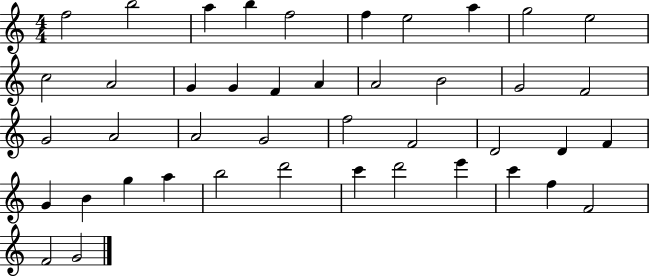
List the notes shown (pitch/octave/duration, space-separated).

F5/h B5/h A5/q B5/q F5/h F5/q E5/h A5/q G5/h E5/h C5/h A4/h G4/q G4/q F4/q A4/q A4/h B4/h G4/h F4/h G4/h A4/h A4/h G4/h F5/h F4/h D4/h D4/q F4/q G4/q B4/q G5/q A5/q B5/h D6/h C6/q D6/h E6/q C6/q F5/q F4/h F4/h G4/h